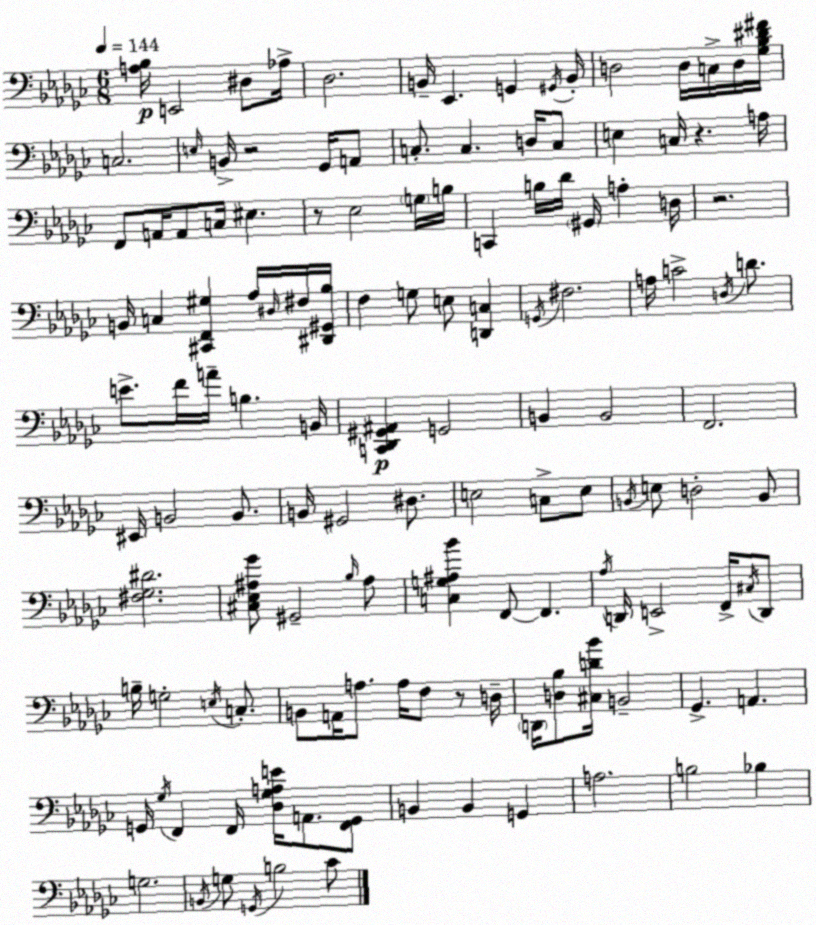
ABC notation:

X:1
T:
M:6/8
L:1/8
Q:1/4=144
K:Ebm clef=bass
!p![=A,B,]/2 =E,,4 ^D, !accent!_A,/2 | D,6 | !tenuto!=B,,/2 E,,3 =G,,2 {/^G,,/2} .=B,,/2 | =D,4 =D,/2 !accent!=C,/2 =D,/2 [G,B,^D^F]/2 |
=C,6 | {=E,/2} !accent!=B,,/2 z4 G,,/2 =A,, | .=C,3/2 =C,3 =D,/2 =C, | =E,2 =C,/2 z3 =A,/2 |
F,, =A,,/2 =A,, =C,/2 ^E,3 | z E,4 =G,/2 =B,/2 | =C,,2 =B,/2 D/2 ^G,,/2 .=A,2 =D,/2 | z6 |
=B,,/2 =C,2 [^C,,F,,^G,]2 A,/2 {^D,/2} ^F,/2 [^D,,^G,,_B,]/2 | F,2 =G, =E, [=D,,=C,]2 | {/=G,,/2} ^F,6 | =A,/2 !accent!=C4 {/=D,/2} =D3/2 |
!accent!=E3/2 F/2 !tenuto!=A/2 =B,3 =B,,/2 | !p![=C,,D,,^G,,^A,,]2 =G,,4 | =B,,2 =B,,4 | F,,6 |
^E,,/2 =B,,4 =B,,3/2 | =B,,/2 ^G,,4 ^D,3/2 | =E,4 !accent!=C, =E, | {/=B,,/2} =E, .=D,4 =B,, |
[^F,G,^D]6 | [^C,E,^A,G] !tenuto!^G,,4 {B,/2} ^A, | [=C,=G,^A,B]2 F,,- F,,3 | {/A,/2} =D,,/2 !accent!=E,,4 !accent!F,,/2 {/^C,/2} =D,, |
!tenuto!=B,/2 .=G,4 {/=E,/2} .=C,3/2 | =B,, =A,,/2 =A,3/2 =A,/2 F, z !tenuto!=D,/2 | =D,,/2 [=D,B,] [^C,=DB]/2 !tenuto!=B,,4 | !accent!G,,3 =A,,3 |
=G,,/2 {/_G,/2} F,,2 F,,/2 [D,_G,=A,=E]/2 =A,,3/2 [F,,=G,,] | =B,,2 =B,,2 =G,,2 | =A,6 | =B,4 _B,2 |
=G,6 | {/=B,,/2} =G, {/=G,,/2} =B,4 C |]